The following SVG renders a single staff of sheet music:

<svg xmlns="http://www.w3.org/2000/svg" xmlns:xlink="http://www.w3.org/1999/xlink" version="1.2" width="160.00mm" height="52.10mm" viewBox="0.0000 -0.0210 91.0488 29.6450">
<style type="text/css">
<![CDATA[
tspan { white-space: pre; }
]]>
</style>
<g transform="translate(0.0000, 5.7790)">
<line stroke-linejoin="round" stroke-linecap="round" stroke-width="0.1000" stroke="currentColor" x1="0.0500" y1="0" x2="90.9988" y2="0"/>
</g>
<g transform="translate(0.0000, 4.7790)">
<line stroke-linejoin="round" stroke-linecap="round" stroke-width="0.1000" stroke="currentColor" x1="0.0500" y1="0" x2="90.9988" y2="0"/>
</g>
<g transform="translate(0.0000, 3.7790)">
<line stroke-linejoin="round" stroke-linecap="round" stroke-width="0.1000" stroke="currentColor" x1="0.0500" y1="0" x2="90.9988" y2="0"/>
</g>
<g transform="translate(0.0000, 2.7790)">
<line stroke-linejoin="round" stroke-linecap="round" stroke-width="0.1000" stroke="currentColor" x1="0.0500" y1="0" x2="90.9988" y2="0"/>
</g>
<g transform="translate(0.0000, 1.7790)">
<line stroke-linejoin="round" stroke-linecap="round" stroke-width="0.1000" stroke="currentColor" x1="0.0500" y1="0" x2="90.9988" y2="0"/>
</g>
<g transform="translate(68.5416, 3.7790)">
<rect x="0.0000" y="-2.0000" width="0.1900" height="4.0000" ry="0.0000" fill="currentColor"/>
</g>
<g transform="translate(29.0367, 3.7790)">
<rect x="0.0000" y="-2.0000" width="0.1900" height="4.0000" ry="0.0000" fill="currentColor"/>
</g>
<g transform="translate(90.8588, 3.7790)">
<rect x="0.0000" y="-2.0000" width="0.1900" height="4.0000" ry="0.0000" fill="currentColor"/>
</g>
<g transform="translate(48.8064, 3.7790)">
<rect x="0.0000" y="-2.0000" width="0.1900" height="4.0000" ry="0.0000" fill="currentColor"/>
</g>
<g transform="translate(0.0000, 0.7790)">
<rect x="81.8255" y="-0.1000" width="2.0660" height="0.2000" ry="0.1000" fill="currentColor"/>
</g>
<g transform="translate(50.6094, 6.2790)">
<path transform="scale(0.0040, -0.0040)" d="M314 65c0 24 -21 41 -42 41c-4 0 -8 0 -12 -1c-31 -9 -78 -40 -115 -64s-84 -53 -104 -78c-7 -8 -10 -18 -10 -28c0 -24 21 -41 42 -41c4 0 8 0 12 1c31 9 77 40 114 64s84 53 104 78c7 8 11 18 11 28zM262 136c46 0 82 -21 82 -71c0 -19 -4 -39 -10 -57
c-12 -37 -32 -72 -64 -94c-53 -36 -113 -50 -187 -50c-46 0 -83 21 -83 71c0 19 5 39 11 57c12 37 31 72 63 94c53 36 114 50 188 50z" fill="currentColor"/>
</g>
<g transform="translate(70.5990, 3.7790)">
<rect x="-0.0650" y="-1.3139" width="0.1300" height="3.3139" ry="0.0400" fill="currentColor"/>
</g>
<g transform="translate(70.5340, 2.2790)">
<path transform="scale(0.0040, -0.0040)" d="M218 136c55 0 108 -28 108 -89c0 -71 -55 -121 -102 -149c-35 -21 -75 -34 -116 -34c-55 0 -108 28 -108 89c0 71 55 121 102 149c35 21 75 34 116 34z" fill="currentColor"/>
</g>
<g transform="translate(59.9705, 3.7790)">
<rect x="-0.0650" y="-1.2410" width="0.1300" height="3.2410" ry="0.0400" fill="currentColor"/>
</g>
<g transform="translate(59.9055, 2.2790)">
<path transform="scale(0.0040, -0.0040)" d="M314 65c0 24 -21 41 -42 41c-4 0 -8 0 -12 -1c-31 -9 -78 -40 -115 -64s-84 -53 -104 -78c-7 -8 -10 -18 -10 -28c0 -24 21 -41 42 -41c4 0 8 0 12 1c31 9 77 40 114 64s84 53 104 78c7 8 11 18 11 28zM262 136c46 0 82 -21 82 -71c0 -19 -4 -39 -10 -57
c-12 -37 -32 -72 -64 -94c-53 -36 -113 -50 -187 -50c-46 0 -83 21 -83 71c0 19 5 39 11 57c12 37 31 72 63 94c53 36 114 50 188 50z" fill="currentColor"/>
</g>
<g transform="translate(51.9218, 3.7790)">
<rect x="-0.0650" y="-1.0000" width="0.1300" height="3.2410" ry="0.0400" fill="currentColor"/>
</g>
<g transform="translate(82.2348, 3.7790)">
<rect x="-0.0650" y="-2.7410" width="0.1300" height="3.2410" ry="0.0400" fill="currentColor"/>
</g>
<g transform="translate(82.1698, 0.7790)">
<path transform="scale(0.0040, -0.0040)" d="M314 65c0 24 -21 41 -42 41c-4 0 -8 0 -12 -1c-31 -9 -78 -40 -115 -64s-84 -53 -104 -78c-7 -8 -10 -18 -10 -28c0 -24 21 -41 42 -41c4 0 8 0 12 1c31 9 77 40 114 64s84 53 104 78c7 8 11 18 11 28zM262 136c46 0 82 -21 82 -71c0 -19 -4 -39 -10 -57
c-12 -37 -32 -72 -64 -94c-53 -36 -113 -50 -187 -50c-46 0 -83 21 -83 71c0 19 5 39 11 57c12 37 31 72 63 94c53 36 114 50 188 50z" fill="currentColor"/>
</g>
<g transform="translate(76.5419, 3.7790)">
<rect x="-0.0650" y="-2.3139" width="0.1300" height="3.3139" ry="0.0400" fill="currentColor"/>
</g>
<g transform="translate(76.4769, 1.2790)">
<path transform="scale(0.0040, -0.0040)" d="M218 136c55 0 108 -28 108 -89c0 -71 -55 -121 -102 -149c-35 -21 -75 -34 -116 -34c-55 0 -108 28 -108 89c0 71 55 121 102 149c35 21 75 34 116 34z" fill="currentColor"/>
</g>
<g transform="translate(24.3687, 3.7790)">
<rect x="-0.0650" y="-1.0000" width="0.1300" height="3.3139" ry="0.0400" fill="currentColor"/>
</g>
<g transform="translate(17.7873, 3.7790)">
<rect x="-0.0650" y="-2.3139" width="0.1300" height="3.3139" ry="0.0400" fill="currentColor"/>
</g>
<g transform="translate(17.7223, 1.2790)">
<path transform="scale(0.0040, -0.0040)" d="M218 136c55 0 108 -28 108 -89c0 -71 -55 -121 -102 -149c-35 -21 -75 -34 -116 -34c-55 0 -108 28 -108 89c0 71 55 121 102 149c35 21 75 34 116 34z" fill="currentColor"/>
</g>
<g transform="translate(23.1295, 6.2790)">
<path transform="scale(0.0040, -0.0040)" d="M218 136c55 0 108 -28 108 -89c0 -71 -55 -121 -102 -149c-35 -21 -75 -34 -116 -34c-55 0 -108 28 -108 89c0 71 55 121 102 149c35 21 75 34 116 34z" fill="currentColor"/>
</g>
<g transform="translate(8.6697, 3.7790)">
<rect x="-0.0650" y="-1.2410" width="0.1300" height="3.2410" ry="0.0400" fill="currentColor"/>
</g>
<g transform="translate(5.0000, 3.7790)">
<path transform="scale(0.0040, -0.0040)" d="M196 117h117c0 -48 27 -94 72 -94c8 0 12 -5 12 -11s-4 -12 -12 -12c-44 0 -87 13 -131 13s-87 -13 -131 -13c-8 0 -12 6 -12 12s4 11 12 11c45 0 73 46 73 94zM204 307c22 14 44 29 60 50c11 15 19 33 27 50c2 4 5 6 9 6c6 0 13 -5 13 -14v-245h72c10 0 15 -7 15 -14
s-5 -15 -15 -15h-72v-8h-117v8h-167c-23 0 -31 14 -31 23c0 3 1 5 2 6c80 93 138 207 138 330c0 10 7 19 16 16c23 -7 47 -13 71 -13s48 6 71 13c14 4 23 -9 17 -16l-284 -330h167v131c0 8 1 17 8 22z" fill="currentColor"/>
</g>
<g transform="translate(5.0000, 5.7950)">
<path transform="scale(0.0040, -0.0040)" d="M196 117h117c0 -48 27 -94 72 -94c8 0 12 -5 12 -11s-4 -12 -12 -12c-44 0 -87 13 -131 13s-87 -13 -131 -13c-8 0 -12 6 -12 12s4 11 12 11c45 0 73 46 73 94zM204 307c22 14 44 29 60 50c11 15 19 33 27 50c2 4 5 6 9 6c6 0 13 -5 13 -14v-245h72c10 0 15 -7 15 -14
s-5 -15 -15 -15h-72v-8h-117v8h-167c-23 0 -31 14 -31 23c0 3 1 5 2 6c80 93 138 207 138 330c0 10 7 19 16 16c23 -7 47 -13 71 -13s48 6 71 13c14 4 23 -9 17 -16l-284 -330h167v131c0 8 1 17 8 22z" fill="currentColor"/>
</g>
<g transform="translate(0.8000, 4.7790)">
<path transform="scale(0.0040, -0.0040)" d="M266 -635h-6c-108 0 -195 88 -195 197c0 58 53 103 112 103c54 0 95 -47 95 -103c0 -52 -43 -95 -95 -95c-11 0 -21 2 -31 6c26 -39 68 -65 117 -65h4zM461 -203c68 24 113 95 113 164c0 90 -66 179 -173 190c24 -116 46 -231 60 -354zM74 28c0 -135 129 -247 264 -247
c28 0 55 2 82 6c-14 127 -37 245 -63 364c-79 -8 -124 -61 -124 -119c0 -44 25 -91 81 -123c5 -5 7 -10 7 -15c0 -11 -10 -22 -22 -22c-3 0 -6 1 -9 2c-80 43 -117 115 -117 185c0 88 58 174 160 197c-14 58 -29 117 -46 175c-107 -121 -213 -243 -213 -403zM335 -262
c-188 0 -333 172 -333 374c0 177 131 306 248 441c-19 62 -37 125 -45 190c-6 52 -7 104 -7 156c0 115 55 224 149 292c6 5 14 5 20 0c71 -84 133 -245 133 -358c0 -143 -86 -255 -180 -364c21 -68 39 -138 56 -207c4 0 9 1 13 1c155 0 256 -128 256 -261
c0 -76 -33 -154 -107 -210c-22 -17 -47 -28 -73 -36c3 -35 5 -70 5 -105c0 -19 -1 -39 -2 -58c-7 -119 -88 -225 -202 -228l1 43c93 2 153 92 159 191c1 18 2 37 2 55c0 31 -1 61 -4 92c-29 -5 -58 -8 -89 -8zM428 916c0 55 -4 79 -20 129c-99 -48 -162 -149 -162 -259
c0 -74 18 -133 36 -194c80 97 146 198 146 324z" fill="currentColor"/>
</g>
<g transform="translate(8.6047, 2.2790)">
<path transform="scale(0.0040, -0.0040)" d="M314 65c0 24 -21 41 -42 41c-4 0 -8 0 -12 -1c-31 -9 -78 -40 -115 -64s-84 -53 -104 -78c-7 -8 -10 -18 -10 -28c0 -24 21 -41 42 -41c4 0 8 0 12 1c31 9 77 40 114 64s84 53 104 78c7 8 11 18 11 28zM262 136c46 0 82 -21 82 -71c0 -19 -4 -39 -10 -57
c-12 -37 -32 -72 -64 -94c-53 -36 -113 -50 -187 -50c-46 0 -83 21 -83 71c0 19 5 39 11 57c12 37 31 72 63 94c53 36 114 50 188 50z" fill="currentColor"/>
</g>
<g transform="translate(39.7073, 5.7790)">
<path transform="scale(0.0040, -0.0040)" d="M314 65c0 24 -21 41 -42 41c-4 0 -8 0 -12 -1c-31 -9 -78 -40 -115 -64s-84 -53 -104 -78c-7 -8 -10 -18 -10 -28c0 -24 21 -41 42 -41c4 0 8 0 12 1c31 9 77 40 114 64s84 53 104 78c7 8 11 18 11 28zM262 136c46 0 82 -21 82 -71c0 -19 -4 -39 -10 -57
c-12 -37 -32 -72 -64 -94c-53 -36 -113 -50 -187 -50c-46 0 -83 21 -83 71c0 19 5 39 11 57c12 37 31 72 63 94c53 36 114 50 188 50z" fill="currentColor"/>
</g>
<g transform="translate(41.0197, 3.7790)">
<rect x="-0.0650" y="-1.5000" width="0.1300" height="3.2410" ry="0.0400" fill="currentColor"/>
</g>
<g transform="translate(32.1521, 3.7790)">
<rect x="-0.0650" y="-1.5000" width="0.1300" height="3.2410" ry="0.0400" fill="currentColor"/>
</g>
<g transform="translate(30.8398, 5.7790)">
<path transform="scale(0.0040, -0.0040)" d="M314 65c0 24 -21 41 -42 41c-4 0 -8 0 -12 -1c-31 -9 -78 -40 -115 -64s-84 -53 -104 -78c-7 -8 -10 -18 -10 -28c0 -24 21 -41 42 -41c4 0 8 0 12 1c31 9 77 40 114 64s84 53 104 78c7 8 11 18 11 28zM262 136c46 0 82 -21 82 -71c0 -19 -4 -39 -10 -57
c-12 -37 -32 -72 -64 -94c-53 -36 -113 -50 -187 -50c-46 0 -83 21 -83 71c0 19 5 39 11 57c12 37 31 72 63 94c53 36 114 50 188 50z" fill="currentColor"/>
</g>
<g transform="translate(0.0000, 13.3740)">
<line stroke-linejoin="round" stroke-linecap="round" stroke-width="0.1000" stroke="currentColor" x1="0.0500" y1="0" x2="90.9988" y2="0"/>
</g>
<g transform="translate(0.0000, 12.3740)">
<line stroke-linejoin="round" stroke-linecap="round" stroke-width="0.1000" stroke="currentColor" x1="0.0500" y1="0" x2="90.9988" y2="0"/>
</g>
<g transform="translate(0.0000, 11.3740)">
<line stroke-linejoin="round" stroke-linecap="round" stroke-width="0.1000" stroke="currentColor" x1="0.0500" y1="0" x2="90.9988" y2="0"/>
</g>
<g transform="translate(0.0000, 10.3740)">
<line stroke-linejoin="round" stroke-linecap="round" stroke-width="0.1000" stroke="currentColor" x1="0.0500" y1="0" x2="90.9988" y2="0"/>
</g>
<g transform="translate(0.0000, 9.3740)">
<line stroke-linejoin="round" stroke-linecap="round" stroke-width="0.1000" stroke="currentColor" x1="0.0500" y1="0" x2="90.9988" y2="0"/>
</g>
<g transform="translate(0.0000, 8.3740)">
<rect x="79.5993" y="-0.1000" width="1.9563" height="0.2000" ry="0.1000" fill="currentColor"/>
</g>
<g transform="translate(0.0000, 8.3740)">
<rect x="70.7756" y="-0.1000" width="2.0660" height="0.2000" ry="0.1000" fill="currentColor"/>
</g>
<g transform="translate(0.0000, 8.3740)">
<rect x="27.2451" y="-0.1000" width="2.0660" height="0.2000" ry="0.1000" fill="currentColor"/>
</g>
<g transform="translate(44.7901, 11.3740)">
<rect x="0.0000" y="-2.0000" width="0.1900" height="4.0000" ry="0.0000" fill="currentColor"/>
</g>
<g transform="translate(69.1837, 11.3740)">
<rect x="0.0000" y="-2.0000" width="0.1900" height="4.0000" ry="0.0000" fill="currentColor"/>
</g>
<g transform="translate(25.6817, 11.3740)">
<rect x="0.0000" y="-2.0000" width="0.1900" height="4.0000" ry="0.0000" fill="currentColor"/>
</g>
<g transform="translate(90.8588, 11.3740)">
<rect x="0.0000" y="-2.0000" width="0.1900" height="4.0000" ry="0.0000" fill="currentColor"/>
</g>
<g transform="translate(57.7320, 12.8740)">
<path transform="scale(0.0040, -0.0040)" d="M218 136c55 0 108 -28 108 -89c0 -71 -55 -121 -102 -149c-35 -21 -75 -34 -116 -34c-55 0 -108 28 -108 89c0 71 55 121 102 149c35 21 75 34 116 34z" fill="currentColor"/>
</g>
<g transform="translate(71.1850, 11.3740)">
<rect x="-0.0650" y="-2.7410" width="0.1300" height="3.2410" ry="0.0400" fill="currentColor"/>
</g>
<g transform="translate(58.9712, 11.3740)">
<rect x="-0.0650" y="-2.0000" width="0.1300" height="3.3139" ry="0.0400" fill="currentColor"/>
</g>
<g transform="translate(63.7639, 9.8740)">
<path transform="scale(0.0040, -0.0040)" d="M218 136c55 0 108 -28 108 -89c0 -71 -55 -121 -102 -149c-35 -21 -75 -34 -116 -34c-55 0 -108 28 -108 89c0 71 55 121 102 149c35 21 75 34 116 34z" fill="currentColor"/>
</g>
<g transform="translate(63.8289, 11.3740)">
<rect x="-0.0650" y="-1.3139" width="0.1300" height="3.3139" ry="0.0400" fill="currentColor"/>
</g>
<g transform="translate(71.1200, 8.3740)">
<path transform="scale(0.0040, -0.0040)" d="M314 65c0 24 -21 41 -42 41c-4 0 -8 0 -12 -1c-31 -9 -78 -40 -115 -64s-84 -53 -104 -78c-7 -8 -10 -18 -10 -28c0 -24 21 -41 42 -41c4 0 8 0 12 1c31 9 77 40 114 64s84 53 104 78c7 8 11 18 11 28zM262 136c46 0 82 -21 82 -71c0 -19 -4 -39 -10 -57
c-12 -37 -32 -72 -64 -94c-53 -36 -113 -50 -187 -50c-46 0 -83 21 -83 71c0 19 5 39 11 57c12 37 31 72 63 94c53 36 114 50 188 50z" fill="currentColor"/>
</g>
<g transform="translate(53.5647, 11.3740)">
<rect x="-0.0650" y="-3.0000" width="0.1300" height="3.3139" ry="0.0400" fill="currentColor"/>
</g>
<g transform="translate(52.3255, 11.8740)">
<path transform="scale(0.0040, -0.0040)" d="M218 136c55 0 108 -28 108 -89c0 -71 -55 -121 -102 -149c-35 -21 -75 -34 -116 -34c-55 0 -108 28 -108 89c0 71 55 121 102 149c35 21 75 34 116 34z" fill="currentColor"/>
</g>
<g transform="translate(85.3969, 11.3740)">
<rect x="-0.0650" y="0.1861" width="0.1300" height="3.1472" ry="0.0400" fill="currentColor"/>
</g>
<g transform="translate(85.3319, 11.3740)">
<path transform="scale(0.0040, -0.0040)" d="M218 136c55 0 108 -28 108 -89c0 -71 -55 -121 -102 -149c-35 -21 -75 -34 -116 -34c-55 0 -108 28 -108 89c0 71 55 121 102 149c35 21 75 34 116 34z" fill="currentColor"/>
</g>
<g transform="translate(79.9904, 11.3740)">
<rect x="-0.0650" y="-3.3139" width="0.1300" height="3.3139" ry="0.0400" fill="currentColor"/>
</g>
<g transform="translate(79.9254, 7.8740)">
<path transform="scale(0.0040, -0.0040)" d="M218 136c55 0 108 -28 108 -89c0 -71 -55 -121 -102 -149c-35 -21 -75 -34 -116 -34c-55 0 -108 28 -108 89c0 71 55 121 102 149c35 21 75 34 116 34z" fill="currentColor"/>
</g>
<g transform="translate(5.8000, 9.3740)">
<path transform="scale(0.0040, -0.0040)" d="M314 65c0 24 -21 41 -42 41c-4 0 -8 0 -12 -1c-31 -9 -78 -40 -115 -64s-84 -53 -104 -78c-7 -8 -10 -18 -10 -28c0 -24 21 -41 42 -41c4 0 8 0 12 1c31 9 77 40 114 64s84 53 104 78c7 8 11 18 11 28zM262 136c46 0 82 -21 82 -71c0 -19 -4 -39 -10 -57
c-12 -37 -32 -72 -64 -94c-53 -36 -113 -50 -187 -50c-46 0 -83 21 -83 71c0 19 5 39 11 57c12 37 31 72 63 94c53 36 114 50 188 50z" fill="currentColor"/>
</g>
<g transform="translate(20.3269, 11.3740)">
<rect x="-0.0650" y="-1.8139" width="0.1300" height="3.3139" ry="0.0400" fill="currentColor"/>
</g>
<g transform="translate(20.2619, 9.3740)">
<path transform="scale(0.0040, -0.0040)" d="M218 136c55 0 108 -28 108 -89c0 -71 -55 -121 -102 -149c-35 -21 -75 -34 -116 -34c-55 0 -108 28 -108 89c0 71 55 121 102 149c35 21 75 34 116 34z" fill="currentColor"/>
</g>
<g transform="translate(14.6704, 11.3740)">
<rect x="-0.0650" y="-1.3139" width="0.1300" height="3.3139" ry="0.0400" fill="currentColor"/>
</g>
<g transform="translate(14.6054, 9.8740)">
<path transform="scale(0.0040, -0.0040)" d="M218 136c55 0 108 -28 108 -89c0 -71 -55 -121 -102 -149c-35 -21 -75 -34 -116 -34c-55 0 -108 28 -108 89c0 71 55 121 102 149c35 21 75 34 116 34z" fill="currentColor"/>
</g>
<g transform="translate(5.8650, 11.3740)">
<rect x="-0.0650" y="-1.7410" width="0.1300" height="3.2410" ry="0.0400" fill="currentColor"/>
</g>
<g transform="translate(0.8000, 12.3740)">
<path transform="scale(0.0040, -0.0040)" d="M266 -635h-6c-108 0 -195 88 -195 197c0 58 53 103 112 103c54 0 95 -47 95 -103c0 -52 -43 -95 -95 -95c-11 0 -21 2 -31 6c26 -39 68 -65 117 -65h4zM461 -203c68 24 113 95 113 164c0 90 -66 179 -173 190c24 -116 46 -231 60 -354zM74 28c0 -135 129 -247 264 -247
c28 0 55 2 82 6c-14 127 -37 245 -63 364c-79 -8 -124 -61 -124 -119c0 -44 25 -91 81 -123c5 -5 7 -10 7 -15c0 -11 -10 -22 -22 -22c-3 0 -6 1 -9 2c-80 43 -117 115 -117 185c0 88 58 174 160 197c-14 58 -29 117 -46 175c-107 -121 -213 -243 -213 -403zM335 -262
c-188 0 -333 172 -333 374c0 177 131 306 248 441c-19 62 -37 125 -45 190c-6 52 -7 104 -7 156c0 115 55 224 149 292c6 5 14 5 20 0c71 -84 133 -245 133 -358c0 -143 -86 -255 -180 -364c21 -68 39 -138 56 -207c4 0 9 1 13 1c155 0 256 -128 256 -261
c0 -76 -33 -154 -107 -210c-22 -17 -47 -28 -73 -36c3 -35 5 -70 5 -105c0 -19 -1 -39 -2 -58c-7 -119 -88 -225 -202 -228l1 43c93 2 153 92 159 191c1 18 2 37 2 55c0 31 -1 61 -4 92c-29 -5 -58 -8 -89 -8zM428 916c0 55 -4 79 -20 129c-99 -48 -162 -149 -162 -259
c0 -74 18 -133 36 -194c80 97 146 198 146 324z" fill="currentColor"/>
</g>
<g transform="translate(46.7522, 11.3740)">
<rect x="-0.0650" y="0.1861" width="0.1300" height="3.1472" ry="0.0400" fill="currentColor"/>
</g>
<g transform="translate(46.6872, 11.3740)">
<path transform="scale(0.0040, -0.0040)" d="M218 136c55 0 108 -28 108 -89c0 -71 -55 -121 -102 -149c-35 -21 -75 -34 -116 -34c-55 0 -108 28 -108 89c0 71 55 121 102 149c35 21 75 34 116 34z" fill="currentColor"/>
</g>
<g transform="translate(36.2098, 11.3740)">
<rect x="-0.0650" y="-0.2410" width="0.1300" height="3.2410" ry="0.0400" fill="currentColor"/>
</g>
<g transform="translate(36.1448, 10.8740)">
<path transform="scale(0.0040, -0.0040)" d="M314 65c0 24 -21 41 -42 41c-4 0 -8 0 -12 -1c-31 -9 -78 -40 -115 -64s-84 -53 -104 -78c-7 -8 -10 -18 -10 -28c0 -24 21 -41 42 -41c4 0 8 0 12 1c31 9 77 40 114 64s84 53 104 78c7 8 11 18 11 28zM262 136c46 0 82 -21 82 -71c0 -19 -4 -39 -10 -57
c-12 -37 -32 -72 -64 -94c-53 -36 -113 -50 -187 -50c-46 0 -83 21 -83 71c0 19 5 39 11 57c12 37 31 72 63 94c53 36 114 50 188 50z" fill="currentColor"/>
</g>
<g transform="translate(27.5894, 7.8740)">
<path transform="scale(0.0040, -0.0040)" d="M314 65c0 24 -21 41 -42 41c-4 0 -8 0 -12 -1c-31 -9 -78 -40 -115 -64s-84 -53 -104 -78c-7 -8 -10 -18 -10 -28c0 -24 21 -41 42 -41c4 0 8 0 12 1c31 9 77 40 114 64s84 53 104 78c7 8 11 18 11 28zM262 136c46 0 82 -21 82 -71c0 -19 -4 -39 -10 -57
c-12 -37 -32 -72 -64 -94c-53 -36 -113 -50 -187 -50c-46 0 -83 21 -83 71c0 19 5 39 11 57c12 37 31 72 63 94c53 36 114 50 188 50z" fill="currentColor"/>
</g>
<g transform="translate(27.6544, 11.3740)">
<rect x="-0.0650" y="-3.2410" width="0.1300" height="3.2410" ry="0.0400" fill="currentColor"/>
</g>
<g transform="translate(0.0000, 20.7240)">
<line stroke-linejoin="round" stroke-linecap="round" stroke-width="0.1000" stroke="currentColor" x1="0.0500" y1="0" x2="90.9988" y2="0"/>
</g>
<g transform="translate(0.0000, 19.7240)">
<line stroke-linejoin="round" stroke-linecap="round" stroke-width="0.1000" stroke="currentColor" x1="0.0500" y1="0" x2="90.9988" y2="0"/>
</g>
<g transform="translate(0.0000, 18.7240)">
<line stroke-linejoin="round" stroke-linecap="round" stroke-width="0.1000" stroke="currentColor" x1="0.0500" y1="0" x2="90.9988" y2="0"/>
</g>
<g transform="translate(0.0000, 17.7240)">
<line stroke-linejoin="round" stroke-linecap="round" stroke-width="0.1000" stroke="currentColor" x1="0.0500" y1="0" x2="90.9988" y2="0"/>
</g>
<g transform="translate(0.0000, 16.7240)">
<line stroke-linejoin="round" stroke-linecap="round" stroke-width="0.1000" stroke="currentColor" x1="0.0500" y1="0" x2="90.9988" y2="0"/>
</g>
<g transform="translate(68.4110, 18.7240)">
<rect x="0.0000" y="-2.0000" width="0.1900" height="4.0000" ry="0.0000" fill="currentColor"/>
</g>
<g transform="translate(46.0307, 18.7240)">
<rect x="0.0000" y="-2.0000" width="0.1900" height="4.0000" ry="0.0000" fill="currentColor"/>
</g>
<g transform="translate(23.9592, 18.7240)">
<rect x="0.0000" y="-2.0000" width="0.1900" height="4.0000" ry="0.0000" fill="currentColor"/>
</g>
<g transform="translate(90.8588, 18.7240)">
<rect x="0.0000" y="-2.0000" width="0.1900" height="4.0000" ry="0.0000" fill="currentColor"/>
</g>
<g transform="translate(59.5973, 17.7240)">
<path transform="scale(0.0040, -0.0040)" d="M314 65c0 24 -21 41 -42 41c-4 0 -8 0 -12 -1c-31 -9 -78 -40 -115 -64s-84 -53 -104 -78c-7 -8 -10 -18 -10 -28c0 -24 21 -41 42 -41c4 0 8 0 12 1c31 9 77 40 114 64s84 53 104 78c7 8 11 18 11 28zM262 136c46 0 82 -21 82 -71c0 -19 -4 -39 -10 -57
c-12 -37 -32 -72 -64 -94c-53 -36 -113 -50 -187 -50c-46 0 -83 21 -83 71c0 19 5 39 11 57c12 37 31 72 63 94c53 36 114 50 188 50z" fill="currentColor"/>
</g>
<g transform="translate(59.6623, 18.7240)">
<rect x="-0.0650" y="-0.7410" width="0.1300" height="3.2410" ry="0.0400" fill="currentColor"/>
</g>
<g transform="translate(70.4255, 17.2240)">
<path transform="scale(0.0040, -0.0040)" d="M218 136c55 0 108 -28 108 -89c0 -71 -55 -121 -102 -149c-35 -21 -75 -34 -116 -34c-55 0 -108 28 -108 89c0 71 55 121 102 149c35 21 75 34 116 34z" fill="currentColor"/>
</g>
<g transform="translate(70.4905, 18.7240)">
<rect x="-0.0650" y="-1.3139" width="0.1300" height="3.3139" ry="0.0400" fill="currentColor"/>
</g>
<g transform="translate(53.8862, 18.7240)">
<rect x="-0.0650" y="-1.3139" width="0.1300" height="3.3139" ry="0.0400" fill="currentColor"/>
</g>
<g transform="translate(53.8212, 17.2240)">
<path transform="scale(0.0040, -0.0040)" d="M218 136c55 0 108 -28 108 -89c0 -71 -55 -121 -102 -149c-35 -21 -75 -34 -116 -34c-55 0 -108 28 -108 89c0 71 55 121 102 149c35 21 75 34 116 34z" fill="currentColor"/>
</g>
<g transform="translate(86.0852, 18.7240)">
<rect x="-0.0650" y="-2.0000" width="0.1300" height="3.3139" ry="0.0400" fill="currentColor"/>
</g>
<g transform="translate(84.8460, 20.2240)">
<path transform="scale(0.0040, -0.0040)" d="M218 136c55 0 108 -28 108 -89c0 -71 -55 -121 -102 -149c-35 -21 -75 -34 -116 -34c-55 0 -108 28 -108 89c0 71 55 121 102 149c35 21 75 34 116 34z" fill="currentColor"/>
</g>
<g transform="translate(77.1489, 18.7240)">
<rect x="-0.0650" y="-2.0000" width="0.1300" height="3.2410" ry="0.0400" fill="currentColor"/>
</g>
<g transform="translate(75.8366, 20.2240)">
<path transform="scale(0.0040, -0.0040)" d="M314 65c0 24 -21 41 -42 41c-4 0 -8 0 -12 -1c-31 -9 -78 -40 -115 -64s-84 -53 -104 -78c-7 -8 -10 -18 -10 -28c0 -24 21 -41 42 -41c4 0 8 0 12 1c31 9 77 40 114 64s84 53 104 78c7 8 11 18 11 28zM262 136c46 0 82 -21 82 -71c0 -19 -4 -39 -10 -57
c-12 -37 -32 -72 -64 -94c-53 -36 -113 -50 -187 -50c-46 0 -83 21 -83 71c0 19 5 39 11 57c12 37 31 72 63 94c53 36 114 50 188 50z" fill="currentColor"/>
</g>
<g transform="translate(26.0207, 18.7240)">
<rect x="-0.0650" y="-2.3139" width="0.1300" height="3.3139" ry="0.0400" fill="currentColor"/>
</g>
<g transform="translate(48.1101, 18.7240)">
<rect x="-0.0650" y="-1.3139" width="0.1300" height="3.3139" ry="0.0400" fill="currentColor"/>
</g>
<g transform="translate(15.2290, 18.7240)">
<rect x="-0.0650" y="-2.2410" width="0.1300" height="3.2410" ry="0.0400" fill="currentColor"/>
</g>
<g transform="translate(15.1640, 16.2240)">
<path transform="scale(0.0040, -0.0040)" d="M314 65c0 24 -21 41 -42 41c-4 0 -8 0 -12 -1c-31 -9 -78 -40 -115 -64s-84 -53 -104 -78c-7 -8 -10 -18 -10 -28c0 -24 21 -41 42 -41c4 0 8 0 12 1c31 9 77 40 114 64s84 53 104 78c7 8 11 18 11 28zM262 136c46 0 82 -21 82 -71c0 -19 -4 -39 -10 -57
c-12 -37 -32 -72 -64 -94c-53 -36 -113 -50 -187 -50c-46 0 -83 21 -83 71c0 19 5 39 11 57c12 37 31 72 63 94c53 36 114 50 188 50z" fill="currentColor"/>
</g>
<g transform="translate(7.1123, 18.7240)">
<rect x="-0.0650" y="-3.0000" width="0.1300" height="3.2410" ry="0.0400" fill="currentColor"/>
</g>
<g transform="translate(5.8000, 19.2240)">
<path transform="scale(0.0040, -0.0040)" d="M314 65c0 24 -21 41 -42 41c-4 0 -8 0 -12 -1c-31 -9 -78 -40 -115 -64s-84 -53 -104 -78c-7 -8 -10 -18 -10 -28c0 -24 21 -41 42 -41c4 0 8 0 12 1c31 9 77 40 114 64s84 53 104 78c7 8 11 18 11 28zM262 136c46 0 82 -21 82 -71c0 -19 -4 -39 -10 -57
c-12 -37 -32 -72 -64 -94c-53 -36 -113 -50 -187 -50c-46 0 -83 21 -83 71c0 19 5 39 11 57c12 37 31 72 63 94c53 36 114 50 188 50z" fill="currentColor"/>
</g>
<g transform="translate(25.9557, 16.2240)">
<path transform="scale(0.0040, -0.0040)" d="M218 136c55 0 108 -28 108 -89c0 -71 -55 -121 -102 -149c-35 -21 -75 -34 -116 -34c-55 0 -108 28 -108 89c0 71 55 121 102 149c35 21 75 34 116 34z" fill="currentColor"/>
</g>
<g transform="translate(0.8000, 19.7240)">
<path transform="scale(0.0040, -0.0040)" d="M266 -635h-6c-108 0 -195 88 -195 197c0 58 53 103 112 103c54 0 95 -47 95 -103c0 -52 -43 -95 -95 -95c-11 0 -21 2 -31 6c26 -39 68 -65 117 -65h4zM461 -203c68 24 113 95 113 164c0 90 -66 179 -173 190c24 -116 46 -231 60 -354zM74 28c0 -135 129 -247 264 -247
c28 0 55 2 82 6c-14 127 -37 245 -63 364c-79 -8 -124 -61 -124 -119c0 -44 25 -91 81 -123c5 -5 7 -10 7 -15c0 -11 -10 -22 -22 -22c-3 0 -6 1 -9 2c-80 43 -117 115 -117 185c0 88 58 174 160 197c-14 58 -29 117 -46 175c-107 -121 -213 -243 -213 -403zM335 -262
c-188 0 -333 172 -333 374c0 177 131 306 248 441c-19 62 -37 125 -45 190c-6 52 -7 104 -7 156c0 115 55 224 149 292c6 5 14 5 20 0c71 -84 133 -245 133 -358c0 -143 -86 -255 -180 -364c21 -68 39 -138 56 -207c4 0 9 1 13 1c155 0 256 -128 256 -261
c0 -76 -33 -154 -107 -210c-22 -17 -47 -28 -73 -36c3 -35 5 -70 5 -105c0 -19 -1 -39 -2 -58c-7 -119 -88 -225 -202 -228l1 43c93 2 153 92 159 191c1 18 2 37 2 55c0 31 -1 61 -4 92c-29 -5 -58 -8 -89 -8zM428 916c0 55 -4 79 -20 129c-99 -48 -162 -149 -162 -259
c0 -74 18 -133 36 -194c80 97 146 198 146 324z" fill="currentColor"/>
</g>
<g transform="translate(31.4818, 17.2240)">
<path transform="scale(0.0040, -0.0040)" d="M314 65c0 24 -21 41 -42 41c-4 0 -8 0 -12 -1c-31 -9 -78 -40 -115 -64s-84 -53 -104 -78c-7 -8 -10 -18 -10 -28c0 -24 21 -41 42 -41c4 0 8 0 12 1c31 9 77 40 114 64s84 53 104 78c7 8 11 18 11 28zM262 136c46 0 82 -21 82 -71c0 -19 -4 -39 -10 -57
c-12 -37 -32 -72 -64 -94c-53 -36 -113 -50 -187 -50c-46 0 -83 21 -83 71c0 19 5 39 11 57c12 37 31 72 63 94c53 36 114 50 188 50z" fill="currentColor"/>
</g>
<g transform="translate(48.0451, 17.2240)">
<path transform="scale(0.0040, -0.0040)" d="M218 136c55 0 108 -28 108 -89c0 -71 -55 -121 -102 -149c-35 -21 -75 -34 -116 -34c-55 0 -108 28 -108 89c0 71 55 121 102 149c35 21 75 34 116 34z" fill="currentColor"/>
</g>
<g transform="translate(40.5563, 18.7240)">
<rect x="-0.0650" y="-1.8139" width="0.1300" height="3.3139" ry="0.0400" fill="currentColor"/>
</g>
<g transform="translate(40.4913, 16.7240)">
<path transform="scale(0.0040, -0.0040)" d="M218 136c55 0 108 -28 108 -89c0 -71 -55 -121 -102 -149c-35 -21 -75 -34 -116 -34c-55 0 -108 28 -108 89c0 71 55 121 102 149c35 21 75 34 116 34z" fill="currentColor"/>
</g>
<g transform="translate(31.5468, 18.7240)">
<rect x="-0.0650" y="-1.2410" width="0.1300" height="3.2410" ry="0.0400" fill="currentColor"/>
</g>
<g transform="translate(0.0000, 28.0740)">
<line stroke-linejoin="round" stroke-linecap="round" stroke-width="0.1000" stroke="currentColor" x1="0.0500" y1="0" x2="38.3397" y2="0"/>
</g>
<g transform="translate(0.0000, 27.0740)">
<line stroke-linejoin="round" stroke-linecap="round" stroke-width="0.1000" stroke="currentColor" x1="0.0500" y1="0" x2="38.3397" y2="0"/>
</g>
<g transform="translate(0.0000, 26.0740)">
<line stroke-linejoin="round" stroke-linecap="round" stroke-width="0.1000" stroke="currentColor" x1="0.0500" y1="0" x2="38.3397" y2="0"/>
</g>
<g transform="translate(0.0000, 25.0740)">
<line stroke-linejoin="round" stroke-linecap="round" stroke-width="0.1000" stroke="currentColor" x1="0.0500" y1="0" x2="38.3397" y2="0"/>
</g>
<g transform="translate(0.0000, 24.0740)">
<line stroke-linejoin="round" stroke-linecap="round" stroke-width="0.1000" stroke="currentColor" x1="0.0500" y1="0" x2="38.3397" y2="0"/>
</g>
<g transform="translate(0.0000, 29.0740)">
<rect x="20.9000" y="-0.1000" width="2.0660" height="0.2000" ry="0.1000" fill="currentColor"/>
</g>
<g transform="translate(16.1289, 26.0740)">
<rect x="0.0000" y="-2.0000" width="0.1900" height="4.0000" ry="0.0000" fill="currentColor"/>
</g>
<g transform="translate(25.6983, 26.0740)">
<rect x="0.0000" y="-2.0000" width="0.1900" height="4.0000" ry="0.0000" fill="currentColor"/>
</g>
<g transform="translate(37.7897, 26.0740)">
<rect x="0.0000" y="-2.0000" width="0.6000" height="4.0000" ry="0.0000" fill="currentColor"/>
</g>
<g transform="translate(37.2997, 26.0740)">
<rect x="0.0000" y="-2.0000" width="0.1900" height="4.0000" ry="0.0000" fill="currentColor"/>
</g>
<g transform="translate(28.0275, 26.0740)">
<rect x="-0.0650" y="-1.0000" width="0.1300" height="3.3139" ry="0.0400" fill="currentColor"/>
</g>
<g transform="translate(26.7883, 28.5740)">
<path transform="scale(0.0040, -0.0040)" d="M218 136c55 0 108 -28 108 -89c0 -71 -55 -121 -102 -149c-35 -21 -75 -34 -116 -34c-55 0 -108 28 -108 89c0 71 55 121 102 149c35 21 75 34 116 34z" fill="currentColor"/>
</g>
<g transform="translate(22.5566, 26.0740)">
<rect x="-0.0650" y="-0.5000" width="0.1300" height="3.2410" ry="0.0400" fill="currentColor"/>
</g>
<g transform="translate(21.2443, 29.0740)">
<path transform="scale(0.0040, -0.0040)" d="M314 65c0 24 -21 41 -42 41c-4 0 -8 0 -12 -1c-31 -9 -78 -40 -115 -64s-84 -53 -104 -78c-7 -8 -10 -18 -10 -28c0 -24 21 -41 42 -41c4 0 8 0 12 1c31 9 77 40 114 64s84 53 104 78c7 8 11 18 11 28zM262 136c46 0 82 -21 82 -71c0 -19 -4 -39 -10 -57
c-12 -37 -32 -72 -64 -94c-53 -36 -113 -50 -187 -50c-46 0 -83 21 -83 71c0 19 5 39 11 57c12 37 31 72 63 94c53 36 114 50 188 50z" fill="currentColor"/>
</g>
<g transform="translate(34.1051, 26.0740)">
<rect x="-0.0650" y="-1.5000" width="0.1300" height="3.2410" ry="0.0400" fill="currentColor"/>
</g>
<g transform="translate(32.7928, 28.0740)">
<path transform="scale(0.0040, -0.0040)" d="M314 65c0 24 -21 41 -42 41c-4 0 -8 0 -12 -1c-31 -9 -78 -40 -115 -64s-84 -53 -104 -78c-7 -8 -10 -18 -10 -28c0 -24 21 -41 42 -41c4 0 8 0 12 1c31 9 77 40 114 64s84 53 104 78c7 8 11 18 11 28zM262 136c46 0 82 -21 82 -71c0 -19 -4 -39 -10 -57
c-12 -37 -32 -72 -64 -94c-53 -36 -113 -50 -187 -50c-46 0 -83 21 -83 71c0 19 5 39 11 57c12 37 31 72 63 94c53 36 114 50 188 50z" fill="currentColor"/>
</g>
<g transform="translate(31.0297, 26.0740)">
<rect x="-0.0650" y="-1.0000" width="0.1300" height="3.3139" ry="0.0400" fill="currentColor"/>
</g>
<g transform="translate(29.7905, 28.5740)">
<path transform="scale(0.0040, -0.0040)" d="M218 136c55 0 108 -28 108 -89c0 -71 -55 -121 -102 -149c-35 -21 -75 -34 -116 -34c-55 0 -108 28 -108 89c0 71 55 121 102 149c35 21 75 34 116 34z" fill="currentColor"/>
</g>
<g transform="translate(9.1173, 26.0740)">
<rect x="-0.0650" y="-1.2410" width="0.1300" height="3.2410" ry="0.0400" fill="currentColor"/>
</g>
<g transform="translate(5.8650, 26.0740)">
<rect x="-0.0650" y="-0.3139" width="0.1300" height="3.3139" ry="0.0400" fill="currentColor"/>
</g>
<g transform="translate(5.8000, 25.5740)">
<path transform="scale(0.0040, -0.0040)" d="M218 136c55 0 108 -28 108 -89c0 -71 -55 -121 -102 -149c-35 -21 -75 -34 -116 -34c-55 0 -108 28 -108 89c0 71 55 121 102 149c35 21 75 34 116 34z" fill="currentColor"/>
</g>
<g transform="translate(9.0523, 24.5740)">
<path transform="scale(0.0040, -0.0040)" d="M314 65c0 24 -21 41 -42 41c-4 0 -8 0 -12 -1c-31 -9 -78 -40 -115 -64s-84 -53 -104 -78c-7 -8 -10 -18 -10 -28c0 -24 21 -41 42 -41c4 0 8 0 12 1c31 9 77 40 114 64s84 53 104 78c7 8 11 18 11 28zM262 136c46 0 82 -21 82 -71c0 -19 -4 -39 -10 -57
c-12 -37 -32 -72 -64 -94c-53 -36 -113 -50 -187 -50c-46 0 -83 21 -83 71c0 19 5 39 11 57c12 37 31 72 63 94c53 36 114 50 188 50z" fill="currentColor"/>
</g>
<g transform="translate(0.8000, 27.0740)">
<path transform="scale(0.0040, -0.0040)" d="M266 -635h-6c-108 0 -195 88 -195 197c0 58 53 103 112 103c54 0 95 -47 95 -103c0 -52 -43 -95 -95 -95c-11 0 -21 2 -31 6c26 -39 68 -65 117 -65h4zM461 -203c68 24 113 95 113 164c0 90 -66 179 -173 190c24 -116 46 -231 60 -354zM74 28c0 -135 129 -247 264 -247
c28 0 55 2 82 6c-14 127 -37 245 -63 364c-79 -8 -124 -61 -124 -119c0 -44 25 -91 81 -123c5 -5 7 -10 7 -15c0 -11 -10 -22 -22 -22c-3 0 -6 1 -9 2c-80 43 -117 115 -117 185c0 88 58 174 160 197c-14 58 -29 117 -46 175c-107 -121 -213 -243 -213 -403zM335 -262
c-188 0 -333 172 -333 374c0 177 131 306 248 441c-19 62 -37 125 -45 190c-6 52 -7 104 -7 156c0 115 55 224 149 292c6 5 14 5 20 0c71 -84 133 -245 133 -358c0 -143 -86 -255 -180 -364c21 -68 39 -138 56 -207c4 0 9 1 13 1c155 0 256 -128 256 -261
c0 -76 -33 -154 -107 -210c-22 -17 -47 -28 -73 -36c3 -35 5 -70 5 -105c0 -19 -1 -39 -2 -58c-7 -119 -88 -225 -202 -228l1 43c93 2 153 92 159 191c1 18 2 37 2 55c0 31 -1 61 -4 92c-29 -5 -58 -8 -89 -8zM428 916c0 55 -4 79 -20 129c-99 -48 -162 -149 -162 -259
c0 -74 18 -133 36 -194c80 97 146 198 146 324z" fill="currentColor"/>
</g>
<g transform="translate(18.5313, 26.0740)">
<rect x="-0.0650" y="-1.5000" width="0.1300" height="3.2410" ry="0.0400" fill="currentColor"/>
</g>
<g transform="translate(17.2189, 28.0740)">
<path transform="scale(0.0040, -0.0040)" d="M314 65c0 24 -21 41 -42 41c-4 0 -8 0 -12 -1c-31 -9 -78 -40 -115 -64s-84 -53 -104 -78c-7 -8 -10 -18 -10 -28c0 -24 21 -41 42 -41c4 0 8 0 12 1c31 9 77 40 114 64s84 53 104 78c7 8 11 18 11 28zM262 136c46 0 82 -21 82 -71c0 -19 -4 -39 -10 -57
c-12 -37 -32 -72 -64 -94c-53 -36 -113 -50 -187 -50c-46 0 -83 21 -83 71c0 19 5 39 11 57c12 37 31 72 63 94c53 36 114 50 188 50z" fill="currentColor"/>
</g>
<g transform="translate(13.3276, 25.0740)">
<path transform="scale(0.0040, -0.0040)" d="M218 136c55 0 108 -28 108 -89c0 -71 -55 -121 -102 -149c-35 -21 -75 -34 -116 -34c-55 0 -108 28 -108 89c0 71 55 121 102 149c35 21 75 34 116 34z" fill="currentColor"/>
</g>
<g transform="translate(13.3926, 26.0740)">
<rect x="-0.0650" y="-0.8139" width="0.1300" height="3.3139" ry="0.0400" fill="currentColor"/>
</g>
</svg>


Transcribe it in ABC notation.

X:1
T:
M:4/4
L:1/8
K:C
e4 g2 D2 | E4 E4 | D4 e4 | e2 g2 a4 |
f4 e2 f2 | b4 c4 | B2 A2 F2 e2 | a4 b2 B2 |
A4 g4 | g2 e4 f2 | e2 e2 d4 | e2 F4 F2 |
c2 e4 d2 | E4 C4 | D2 D2 E4 |]